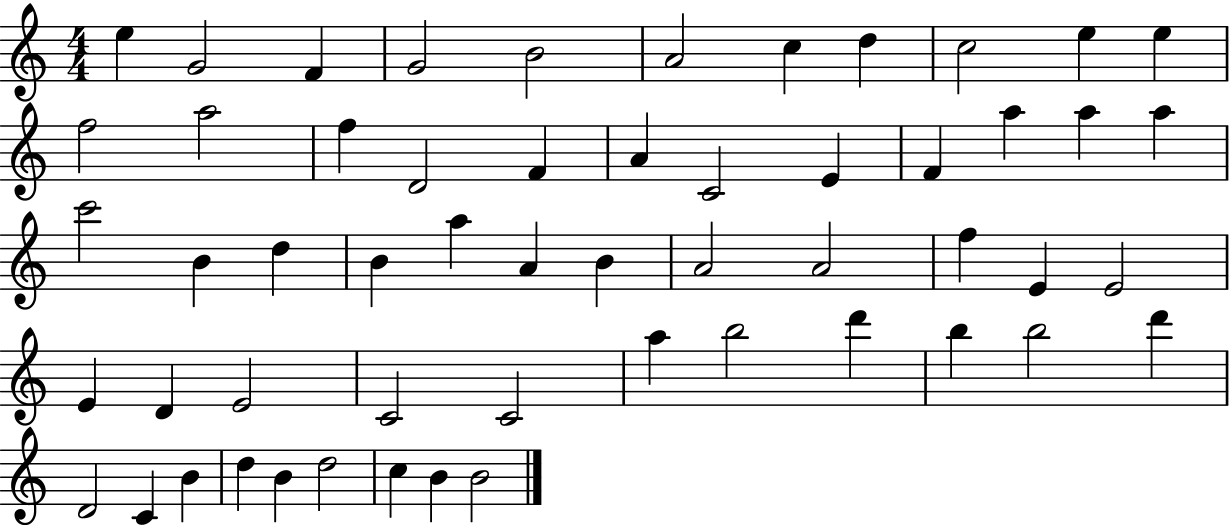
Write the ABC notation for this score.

X:1
T:
M:4/4
L:1/8
K:C
e2 G4 F2 | G4 B4 | A4 c2 d2 | c4 e2 e2 |
f4 a4 | f2 D4 F2 | A2 C4 E2 | F2 a2 a2 a2 |
c'4 B2 d2 | B2 a2 A2 B2 | A4 A4 | f2 E2 E4 |
E2 D2 E4 | C4 C4 | a2 b4 d'2 | b2 b4 d'2 |
D4 C2 B2 | d2 B2 d4 | c2 B2 B4 |]